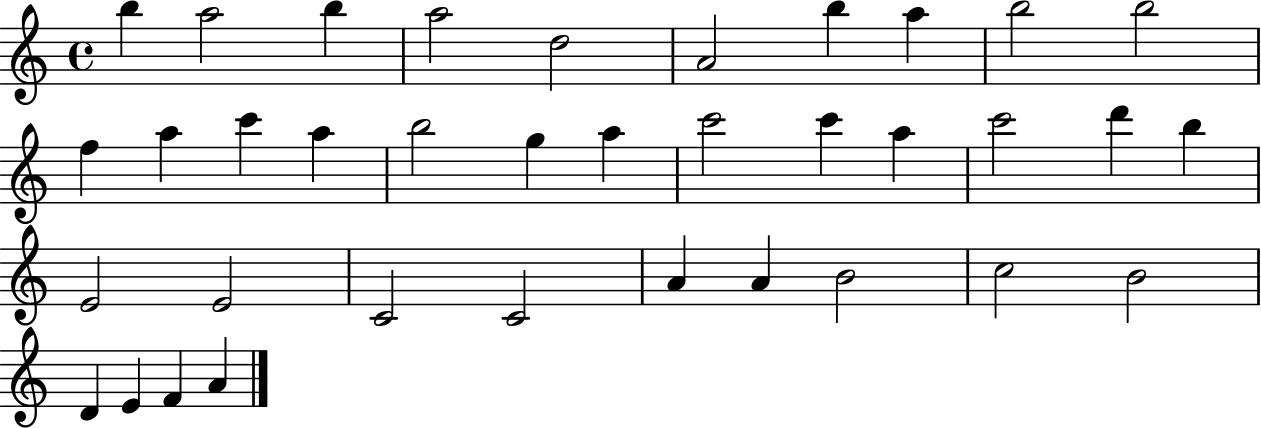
X:1
T:
M:C
L:1/8
K:C
b2 a4 b2 | a4 d4 | A4 b2 a2 | b4 b4 |
f2 a2 c'2 a2 | b4 g2 a2 | c'4 c'2 a2 | c'4 d'2 b2 |
E4 E4 | C4 C4 | A2 A2 B4 | c4 B4 |
D2 E2 F2 A2 |]